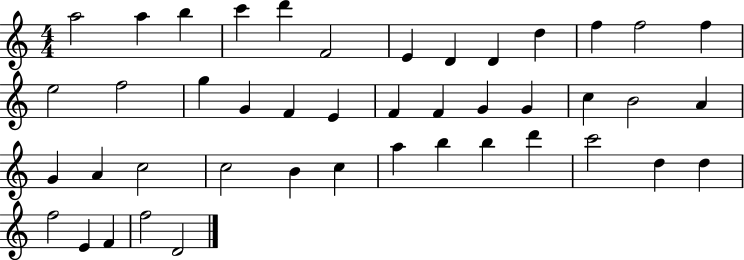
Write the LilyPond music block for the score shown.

{
  \clef treble
  \numericTimeSignature
  \time 4/4
  \key c \major
  a''2 a''4 b''4 | c'''4 d'''4 f'2 | e'4 d'4 d'4 d''4 | f''4 f''2 f''4 | \break e''2 f''2 | g''4 g'4 f'4 e'4 | f'4 f'4 g'4 g'4 | c''4 b'2 a'4 | \break g'4 a'4 c''2 | c''2 b'4 c''4 | a''4 b''4 b''4 d'''4 | c'''2 d''4 d''4 | \break f''2 e'4 f'4 | f''2 d'2 | \bar "|."
}